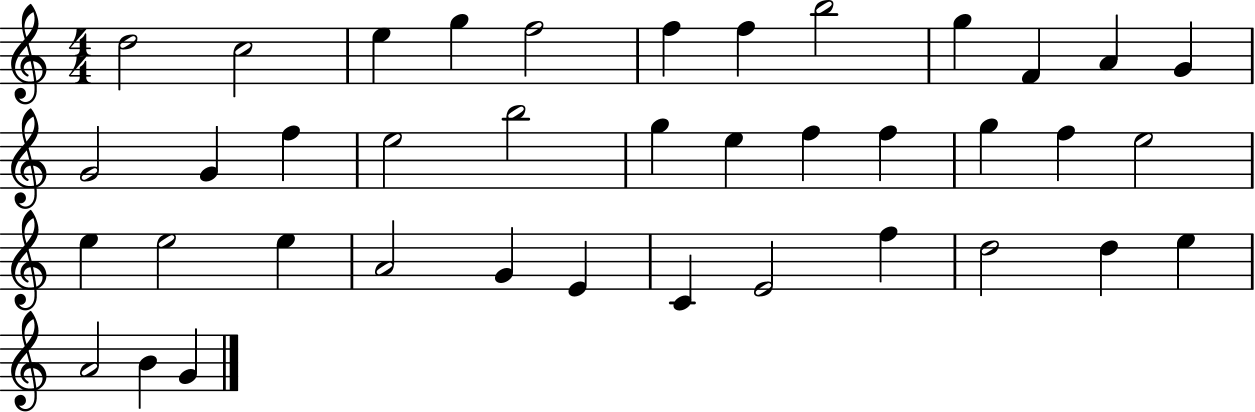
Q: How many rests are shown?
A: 0